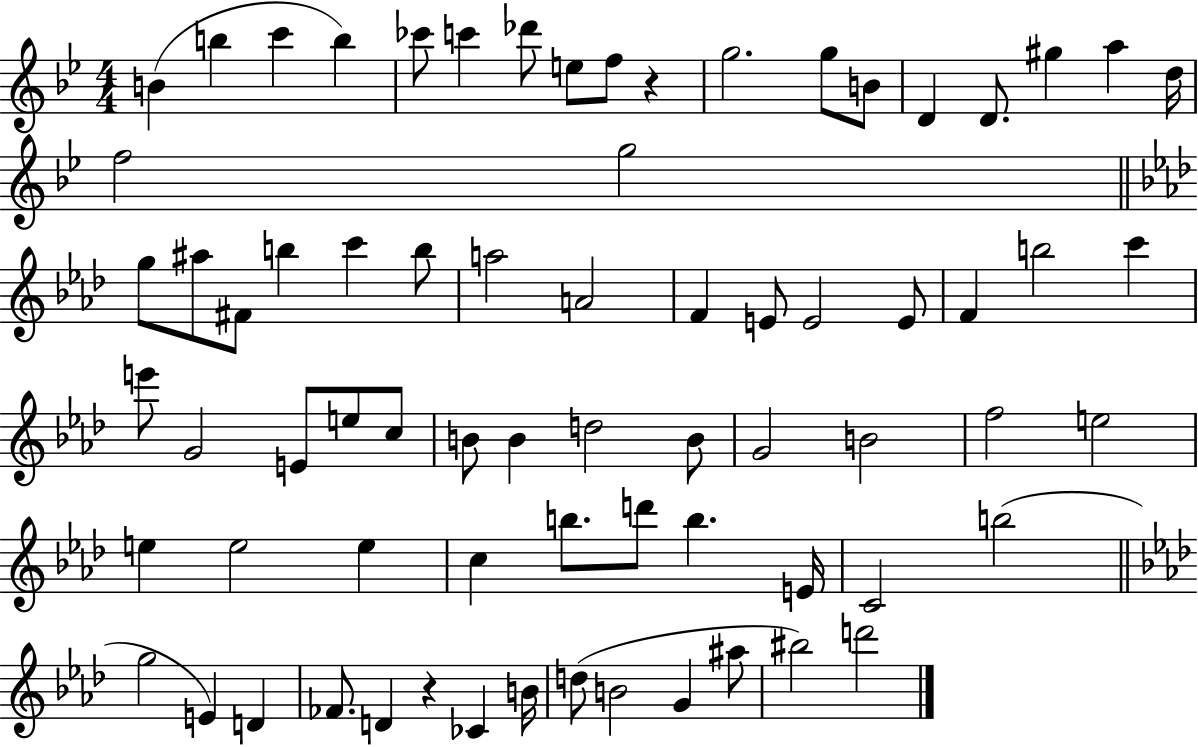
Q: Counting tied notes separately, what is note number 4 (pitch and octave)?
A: B5